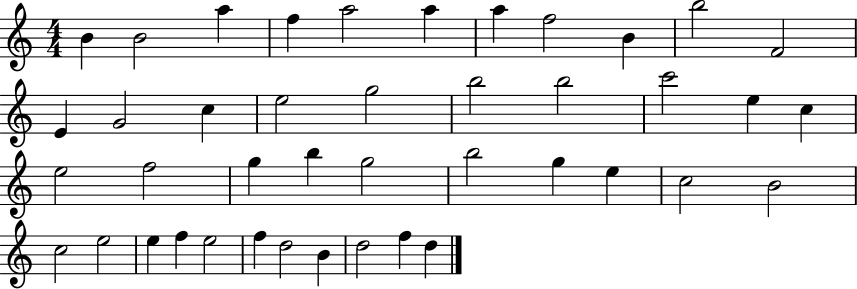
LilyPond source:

{
  \clef treble
  \numericTimeSignature
  \time 4/4
  \key c \major
  b'4 b'2 a''4 | f''4 a''2 a''4 | a''4 f''2 b'4 | b''2 f'2 | \break e'4 g'2 c''4 | e''2 g''2 | b''2 b''2 | c'''2 e''4 c''4 | \break e''2 f''2 | g''4 b''4 g''2 | b''2 g''4 e''4 | c''2 b'2 | \break c''2 e''2 | e''4 f''4 e''2 | f''4 d''2 b'4 | d''2 f''4 d''4 | \break \bar "|."
}